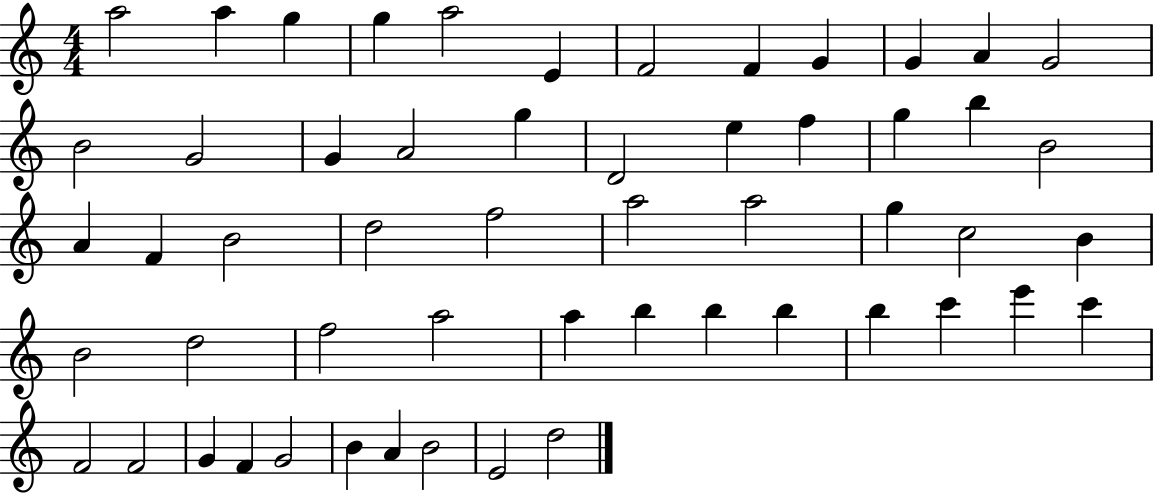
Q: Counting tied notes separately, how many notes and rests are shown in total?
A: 55